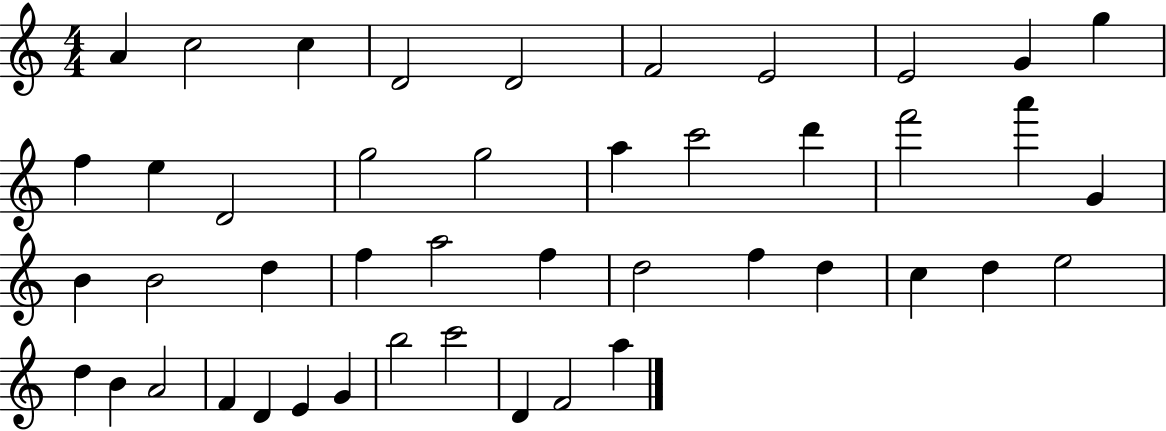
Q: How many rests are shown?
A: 0